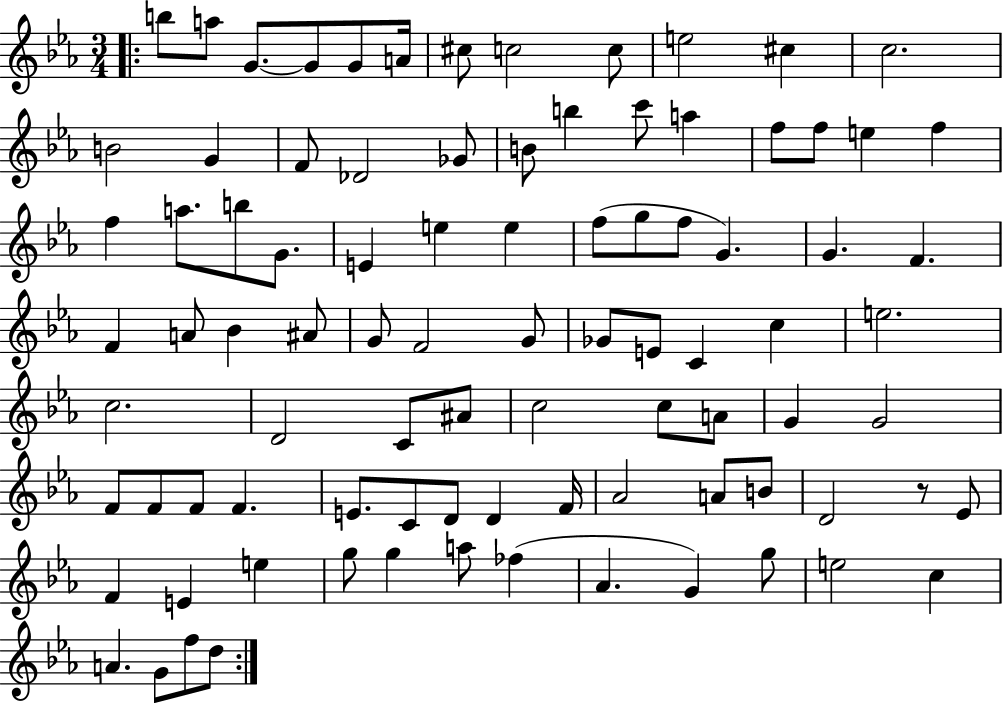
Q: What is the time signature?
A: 3/4